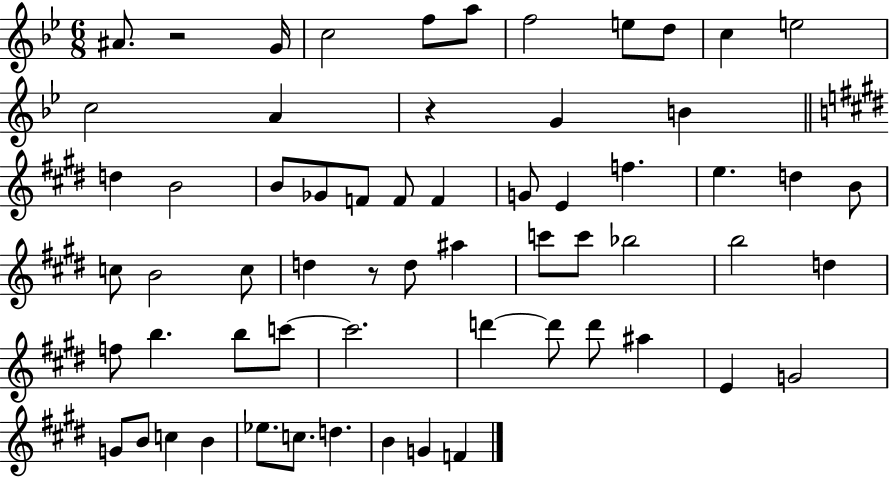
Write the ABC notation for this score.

X:1
T:
M:6/8
L:1/8
K:Bb
^A3/2 z4 G/2 | c4 f a | f4 =e d | c2 =e4 |
c4 A2 | z2 G2 =B2 ||
K:E
=d2 B4 | B _G =F =F =F2 | =G E2 =f3 | e3 =d2 B |
=c B4 =c | =d2 z =d ^a2 | =c' =c' _b4 | b4 =d2 |
=f b3 b =c'- | =c'6 | =d'2- =d' =d' ^a2 | E2 =G4 |
=G B =c2 B2 | _e3/2 =c3/2 =d3 | B2 =G2 =F2 |]